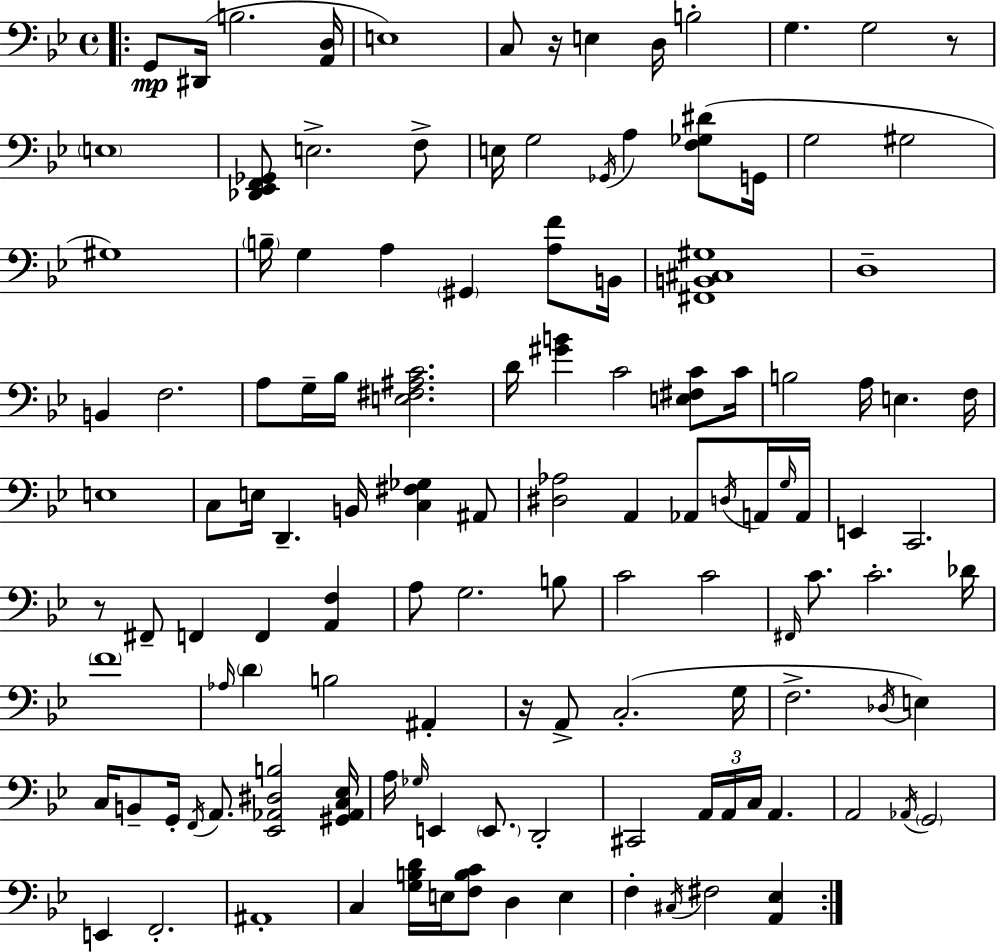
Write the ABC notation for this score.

X:1
T:
M:C
L:1/8
K:Gm clef=bass
|: !mp!G,, (^D,,/2 =B,6 [A,,=D,]/2 | =E,8) | C, z/2 =E,2 D,/2 .=B,4 | G,3 G,4 z |
=E,8 | [_D,,E,,F,,_G,,] !accent!=E,6 !accent!F, | =E,/2 G,4 {/_G,,/2} A,2 ([F,_G,^D] =G,,/2 | G,4 ^G,4 |
^G,8) | !tenuto!=B,/2 G,2 A,2 ^G,,2 [A,F] =B,,/2 | [^F,,=B,,^C,^G,]8 | !tenuto!D,8 |
=B,,2 F,6 | A, !tenuto!G,/2 B,/2 [=E,^F,^A,C]6 | D/2 [^G=B]2 C4 [=E,^F,C] C/2 | =B,4 A,/2 =E,3 F,/2 |
=E,8 | C, =E,/2 !tenuto!D,,3 =B,,/2 [C,^F,_G,]2 ^A,, | [^D,_A,]4 =A,,2 _A,, {/=D,/2} =A,,/2 {G,/2} =A,,/2 | =E,,2 C,,6 |
z !tenuto!^F,, =F,,2 =F,,2 [A,,=F,]2 | A, G,6 =B, | C4 C4 | {^F,,/2} C3/2 .C6 _D/2 |
F8 | {_A,/2} D2 =B,4 .^A,,2 | z/2 !accent!A,, (.C,6 G,/2 | !accent!F,6 {/_D,/2} =E,2) |
C,/2 !tenuto!=B,, .G,,/2 {/F,,/2} A,,3/2 [E,,_A,,^D,=B,]4 [^G,,_A,,C,E,]/2 | A,/2 {_G,/2} =E,,2 =E,,3/2 .D,,4 | ^C,,4 (3A,,/2 A,,/2 =C,/2 A,,3 | A,,4 {/_A,,/2} G,,4 |
=E,,2 .F,,6 | .^A,,8 | C,2 [G,=B,D]/2 =E,/2 [F,=B,C] D,2 =E,2 | .F,2 {/^C,/2} ^F,4 [A,,E,]2 :|